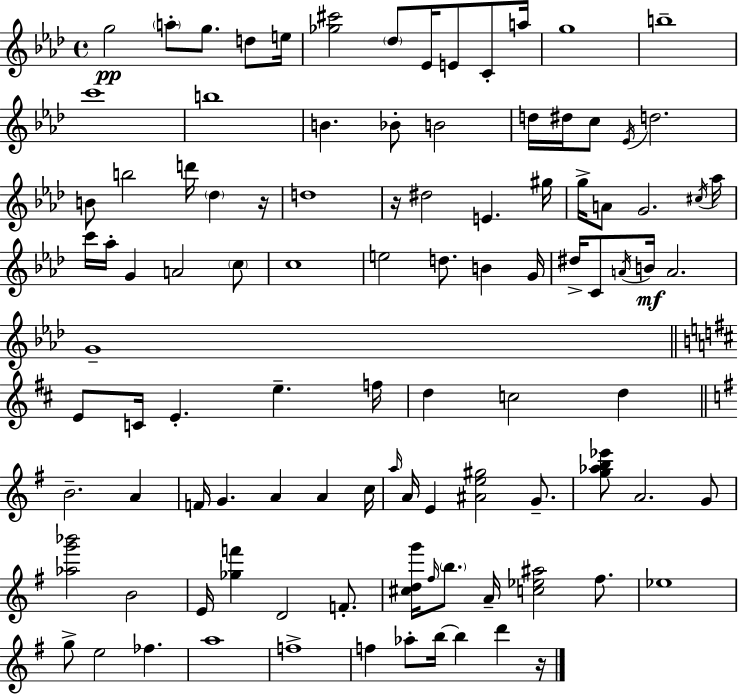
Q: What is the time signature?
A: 4/4